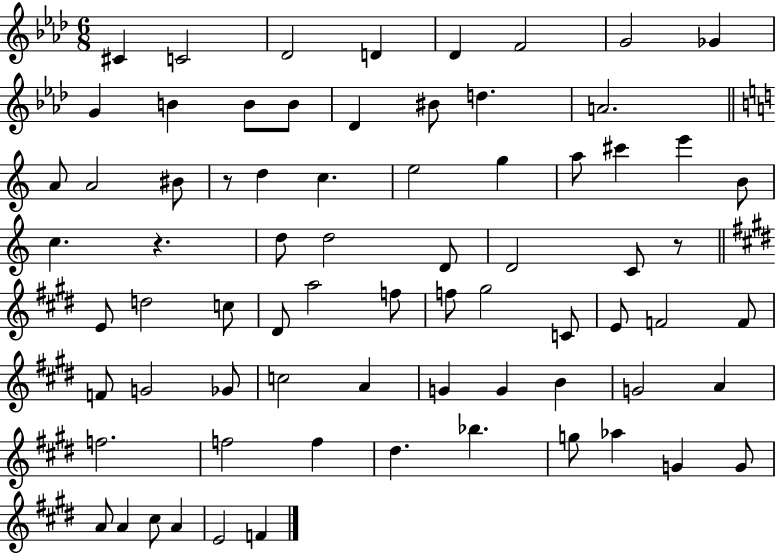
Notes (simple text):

C#4/q C4/h Db4/h D4/q Db4/q F4/h G4/h Gb4/q G4/q B4/q B4/e B4/e Db4/q B#4/e D5/q. A4/h. A4/e A4/h B#4/e R/e D5/q C5/q. E5/h G5/q A5/e C#6/q E6/q B4/e C5/q. R/q. D5/e D5/h D4/e D4/h C4/e R/e E4/e D5/h C5/e D#4/e A5/h F5/e F5/e G#5/h C4/e E4/e F4/h F4/e F4/e G4/h Gb4/e C5/h A4/q G4/q G4/q B4/q G4/h A4/q F5/h. F5/h F5/q D#5/q. Bb5/q. G5/e Ab5/q G4/q G4/e A4/e A4/q C#5/e A4/q E4/h F4/q